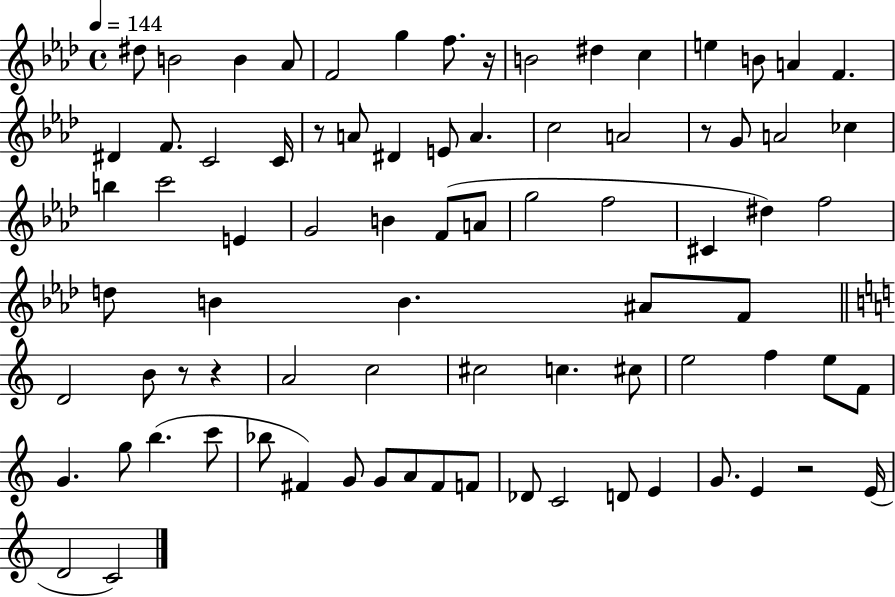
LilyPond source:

{
  \clef treble
  \time 4/4
  \defaultTimeSignature
  \key aes \major
  \tempo 4 = 144
  dis''8 b'2 b'4 aes'8 | f'2 g''4 f''8. r16 | b'2 dis''4 c''4 | e''4 b'8 a'4 f'4. | \break dis'4 f'8. c'2 c'16 | r8 a'8 dis'4 e'8 a'4. | c''2 a'2 | r8 g'8 a'2 ces''4 | \break b''4 c'''2 e'4 | g'2 b'4 f'8( a'8 | g''2 f''2 | cis'4 dis''4) f''2 | \break d''8 b'4 b'4. ais'8 f'8 | \bar "||" \break \key c \major d'2 b'8 r8 r4 | a'2 c''2 | cis''2 c''4. cis''8 | e''2 f''4 e''8 f'8 | \break g'4. g''8 b''4.( c'''8 | bes''8 fis'4) g'8 g'8 a'8 fis'8 f'8 | des'8 c'2 d'8 e'4 | g'8. e'4 r2 e'16( | \break d'2 c'2) | \bar "|."
}